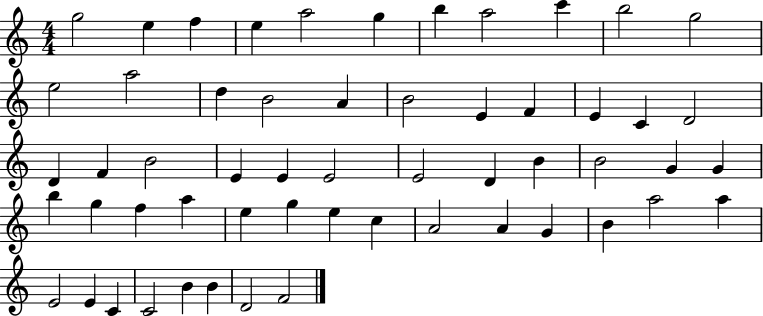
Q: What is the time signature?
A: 4/4